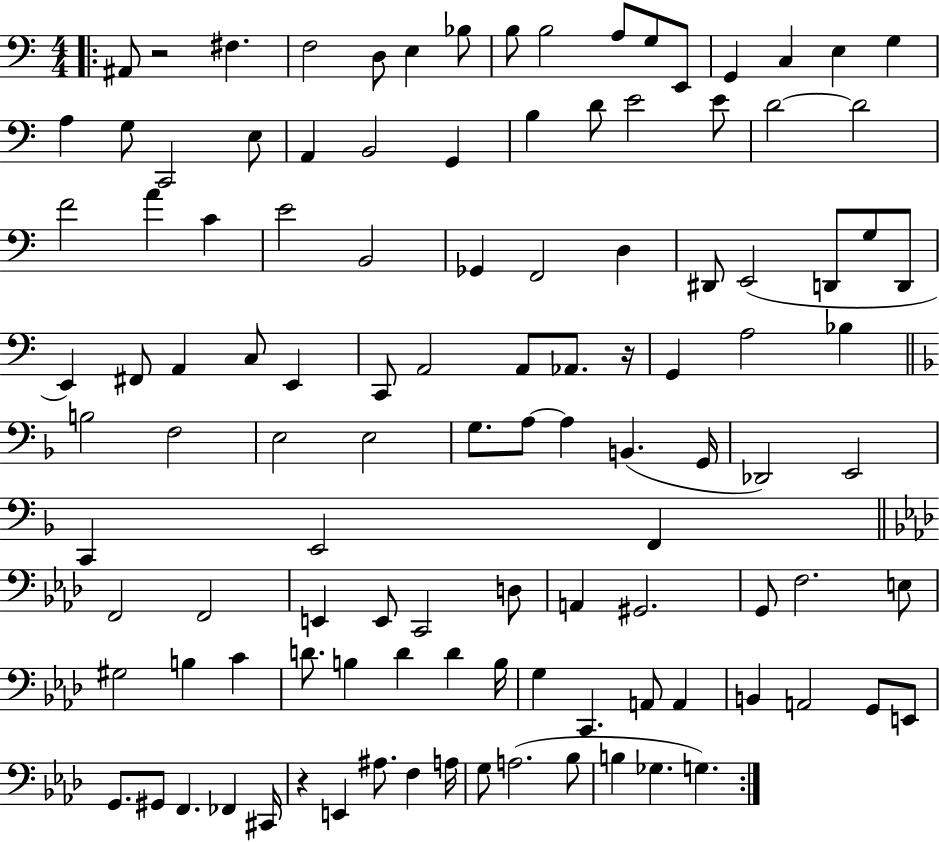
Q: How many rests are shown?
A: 3